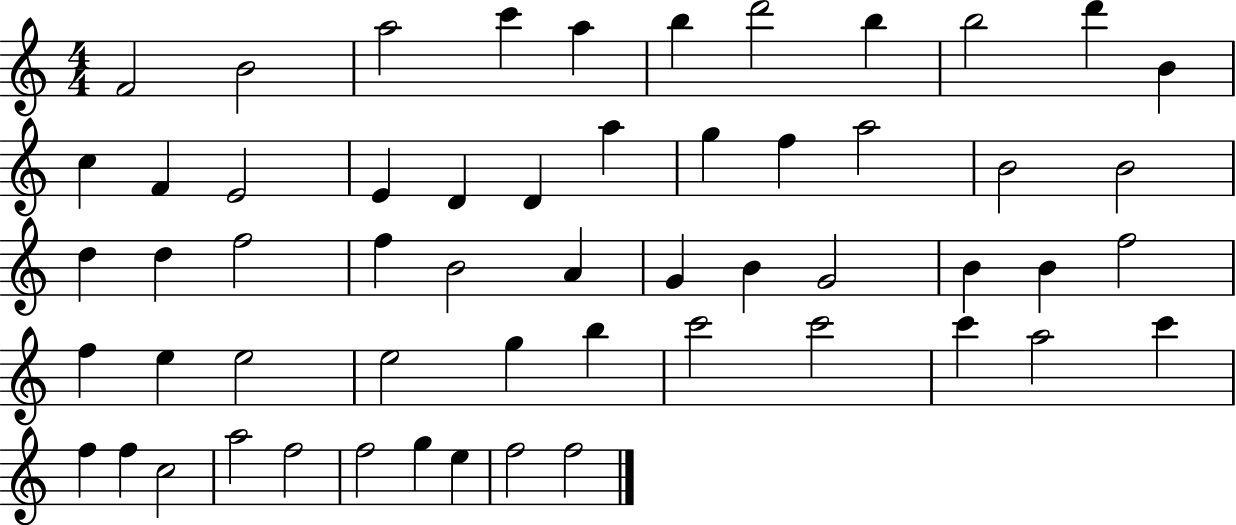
F4/h B4/h A5/h C6/q A5/q B5/q D6/h B5/q B5/h D6/q B4/q C5/q F4/q E4/h E4/q D4/q D4/q A5/q G5/q F5/q A5/h B4/h B4/h D5/q D5/q F5/h F5/q B4/h A4/q G4/q B4/q G4/h B4/q B4/q F5/h F5/q E5/q E5/h E5/h G5/q B5/q C6/h C6/h C6/q A5/h C6/q F5/q F5/q C5/h A5/h F5/h F5/h G5/q E5/q F5/h F5/h